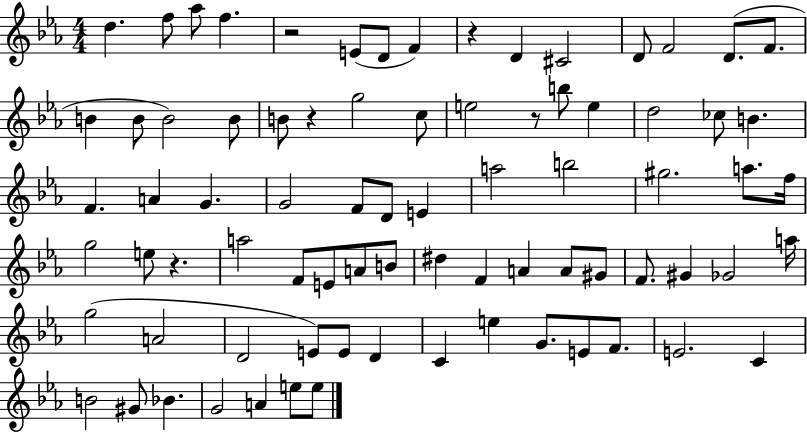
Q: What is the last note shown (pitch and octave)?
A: E5